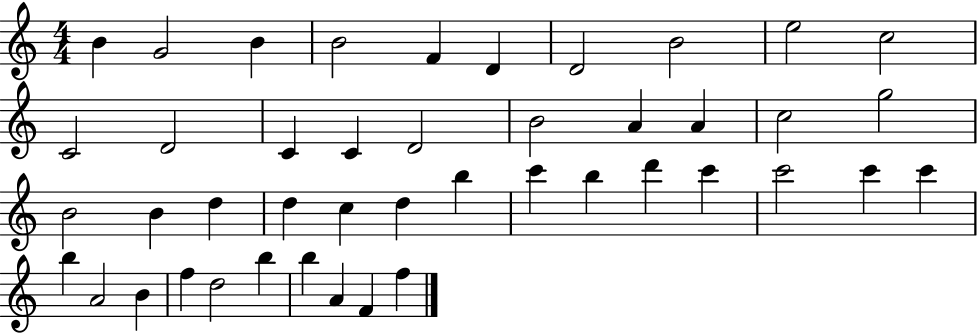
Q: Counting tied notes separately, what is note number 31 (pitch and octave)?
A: C6